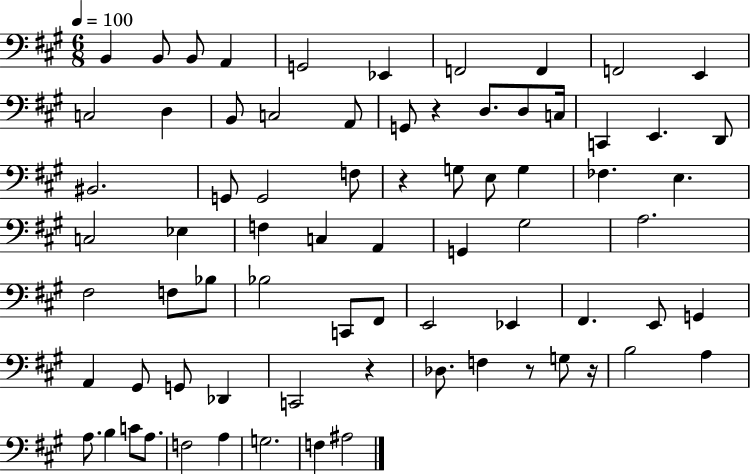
X:1
T:
M:6/8
L:1/8
Q:1/4=100
K:A clef=bass
B,,2 B,, B,, A,,2 | =G,,4 _E,,2 | =F,,4 =F,,2 | =F,,4 E,,2 |
=C,4 D,2 | B,, =C,4 A,, | =G,, z2 D,3/2 D, =C,/2 | =C,,2 E,,3 D,, |
^B,,6 | =G,, =G,,4 =F, | z2 =G, E, =G,2 | _F,3 E,3 |
=C,4 _E,2 | =F,2 =C,2 A,,2 | =G,,2 ^G,4 | A,6 |
F,4 =F, _B, | _B,4 =C,, F,, | E,,4 _E,,2 | F,,3 E,, =G,,2 |
A,,2 G,, =G,, _D,,2 | =C,,4 z2 | _D,3/2 =F,2 z =G, z/2 | B,4 A,2 |
A,3/2 B,2 =C A,3/2 | =F,4 A,2 | =G,6 | =F,2 ^A,4 |]